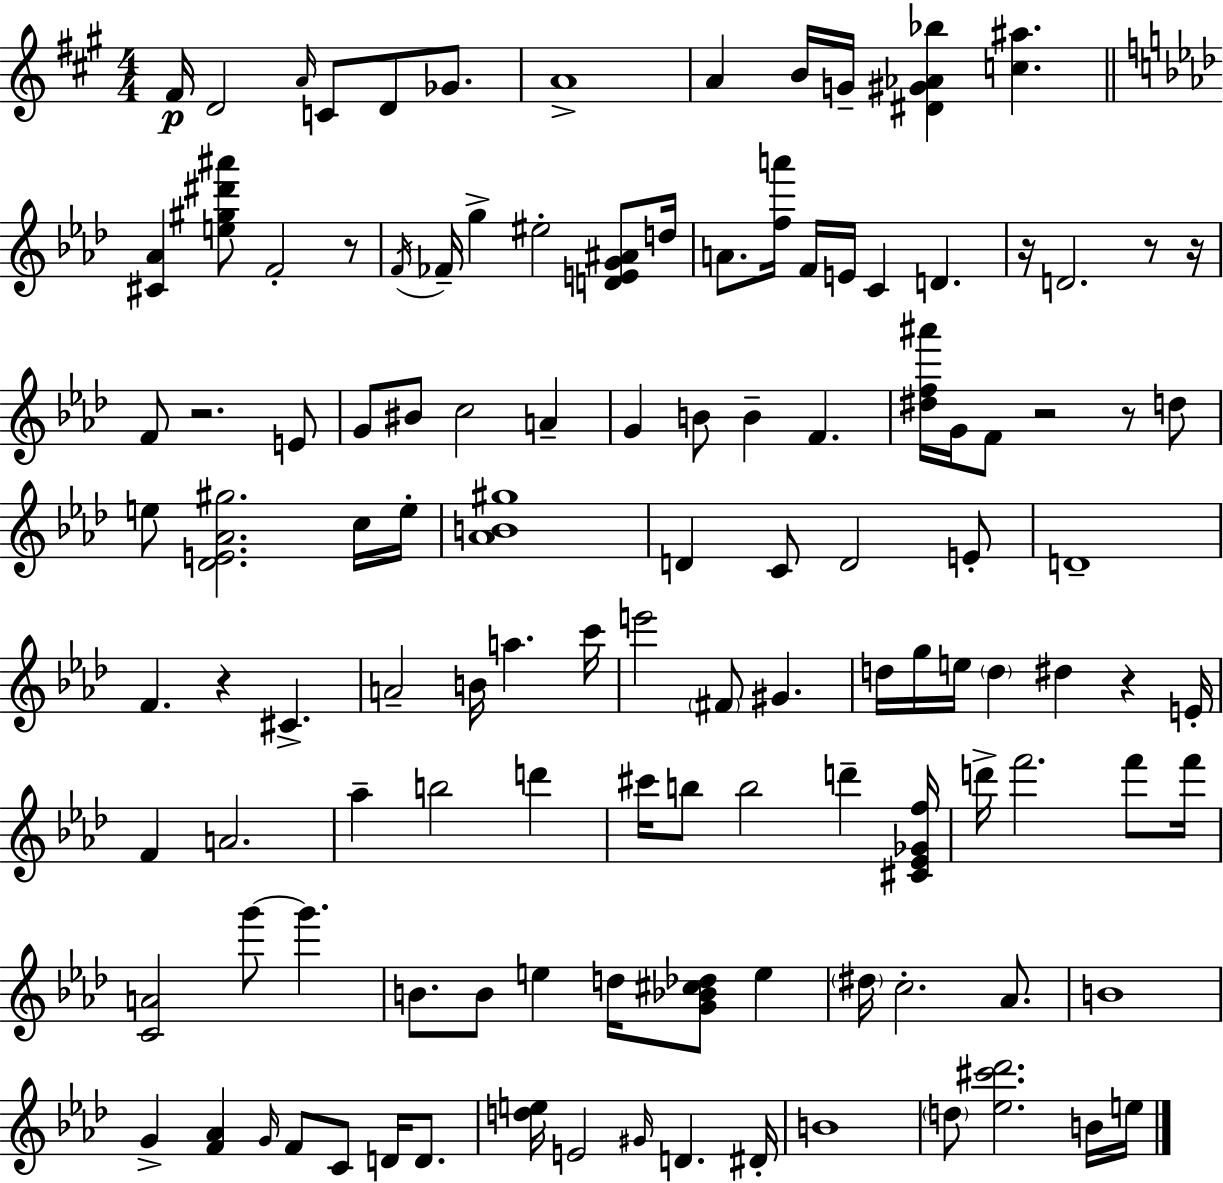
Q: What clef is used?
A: treble